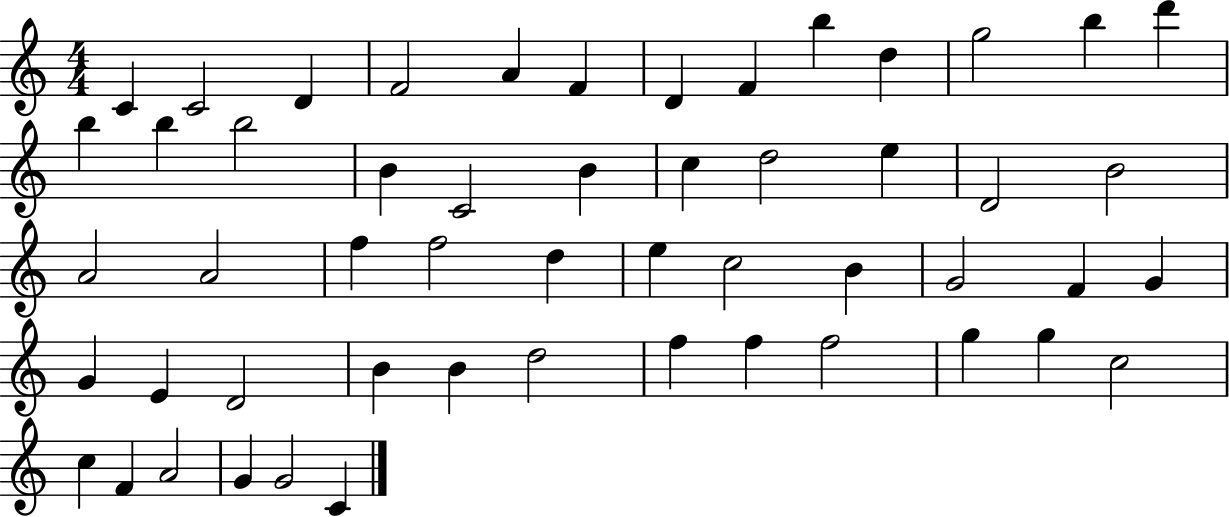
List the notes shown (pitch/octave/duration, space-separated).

C4/q C4/h D4/q F4/h A4/q F4/q D4/q F4/q B5/q D5/q G5/h B5/q D6/q B5/q B5/q B5/h B4/q C4/h B4/q C5/q D5/h E5/q D4/h B4/h A4/h A4/h F5/q F5/h D5/q E5/q C5/h B4/q G4/h F4/q G4/q G4/q E4/q D4/h B4/q B4/q D5/h F5/q F5/q F5/h G5/q G5/q C5/h C5/q F4/q A4/h G4/q G4/h C4/q